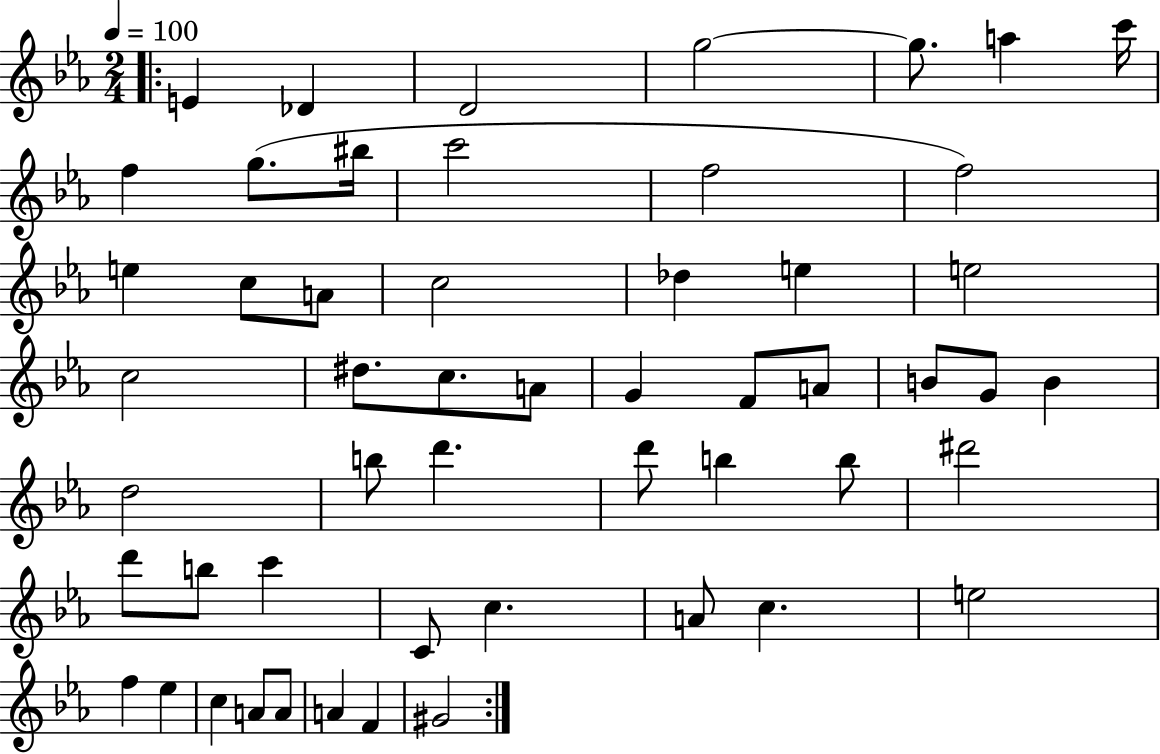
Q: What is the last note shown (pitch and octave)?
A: G#4